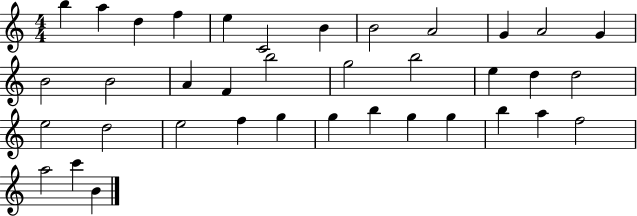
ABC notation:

X:1
T:
M:4/4
L:1/8
K:C
b2 a2 d2 f2 | e2 C4 B2 | B4 A4 | G2 A4 G2 |
B4 B4 | A2 F2 b4 | g4 b4 | e2 d2 d4 |
e4 d4 | e4 f2 g2 | g2 b2 g2 g2 | b2 a2 f4 |
a4 c'2 B2 |]